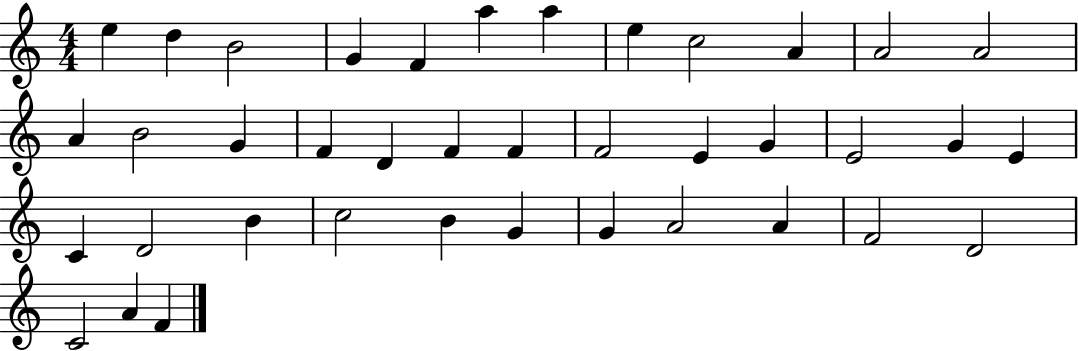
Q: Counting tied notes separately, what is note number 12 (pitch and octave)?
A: A4